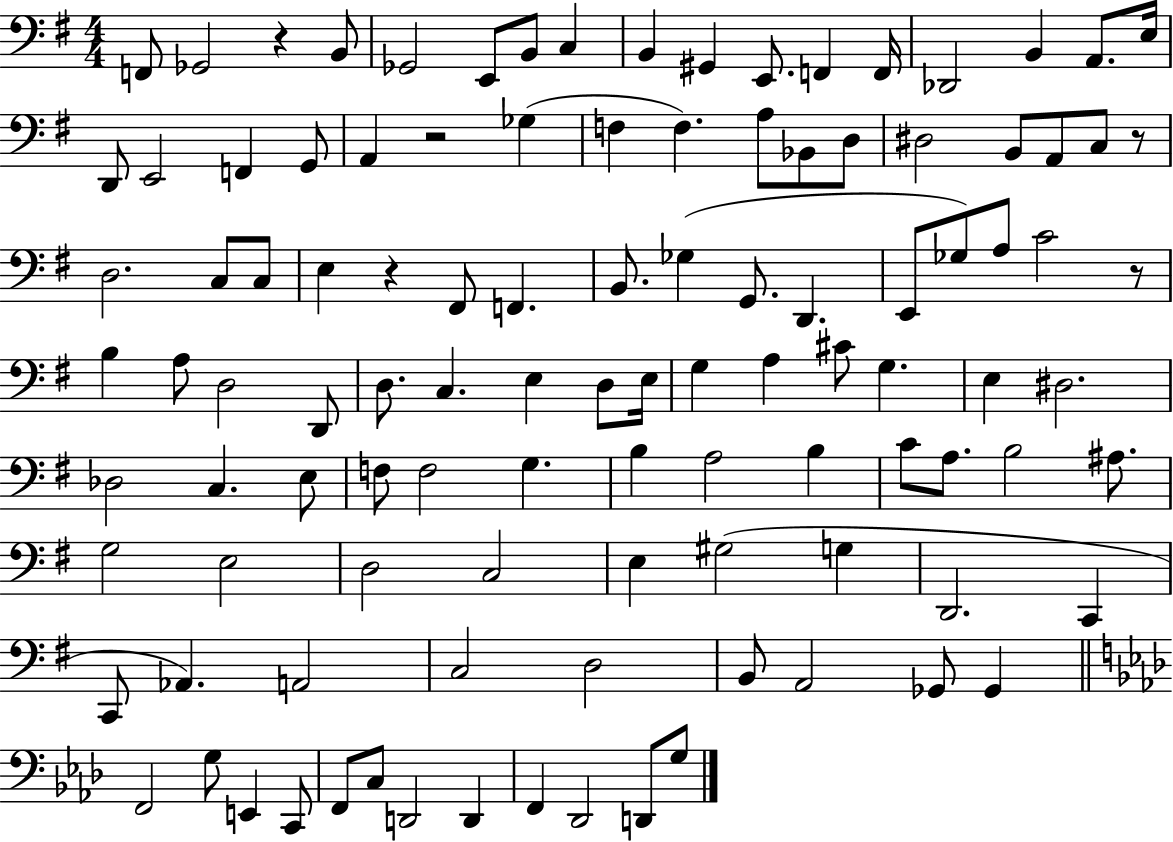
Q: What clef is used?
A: bass